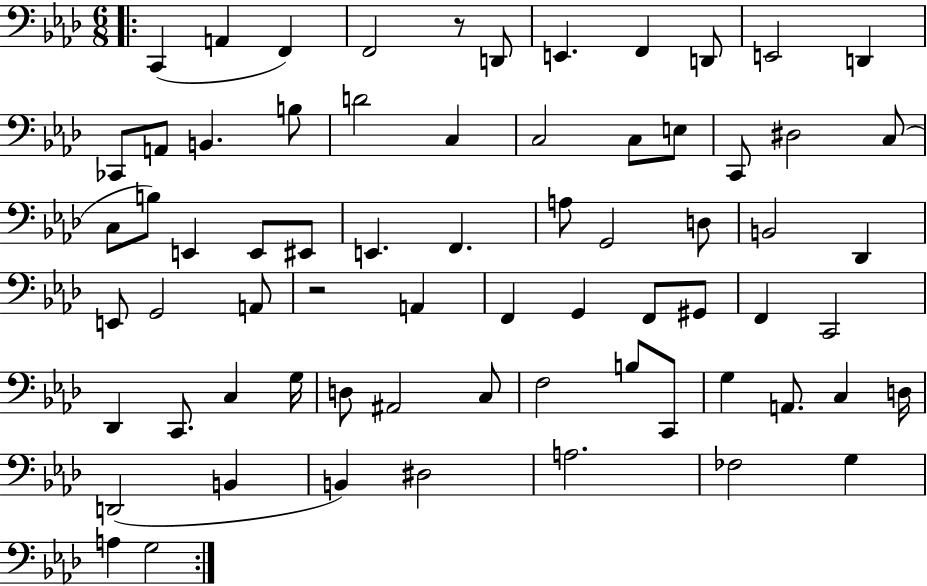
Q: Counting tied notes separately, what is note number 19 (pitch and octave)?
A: E3